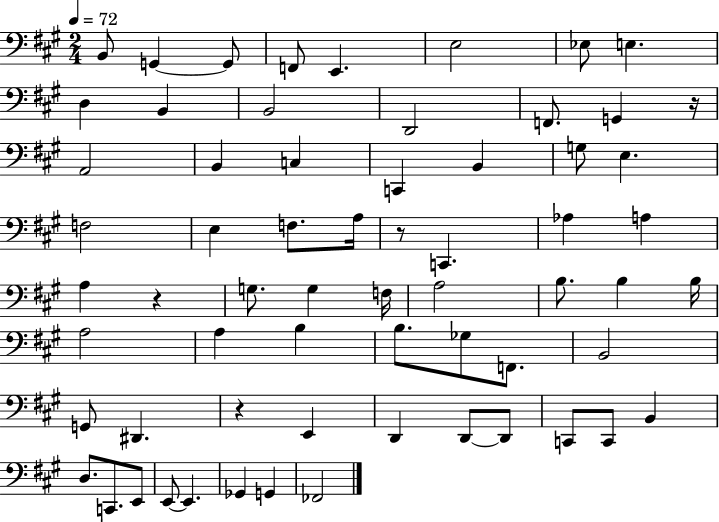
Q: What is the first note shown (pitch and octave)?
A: B2